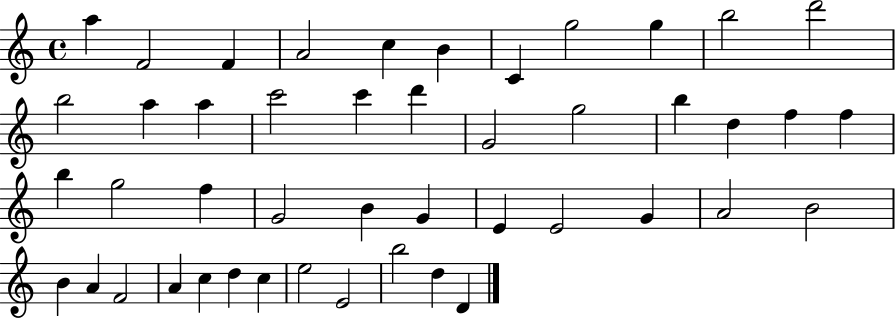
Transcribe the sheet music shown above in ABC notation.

X:1
T:
M:C
L:1/8
K:C
a2 F4 F2 | A4 c2 B2 | C2 g4 g2 | b4 d'4 |
b4 a2 a2 | c'4 c'2 d'2 | G4 g4 | b2 d2 f2 f2 |
b2 g4 f2 | G4 B2 G2 | E2 E4 G2 | A4 B4 |
B2 A2 F4 | A2 c2 d2 c2 | e4 E4 | b4 d2 D2 |]